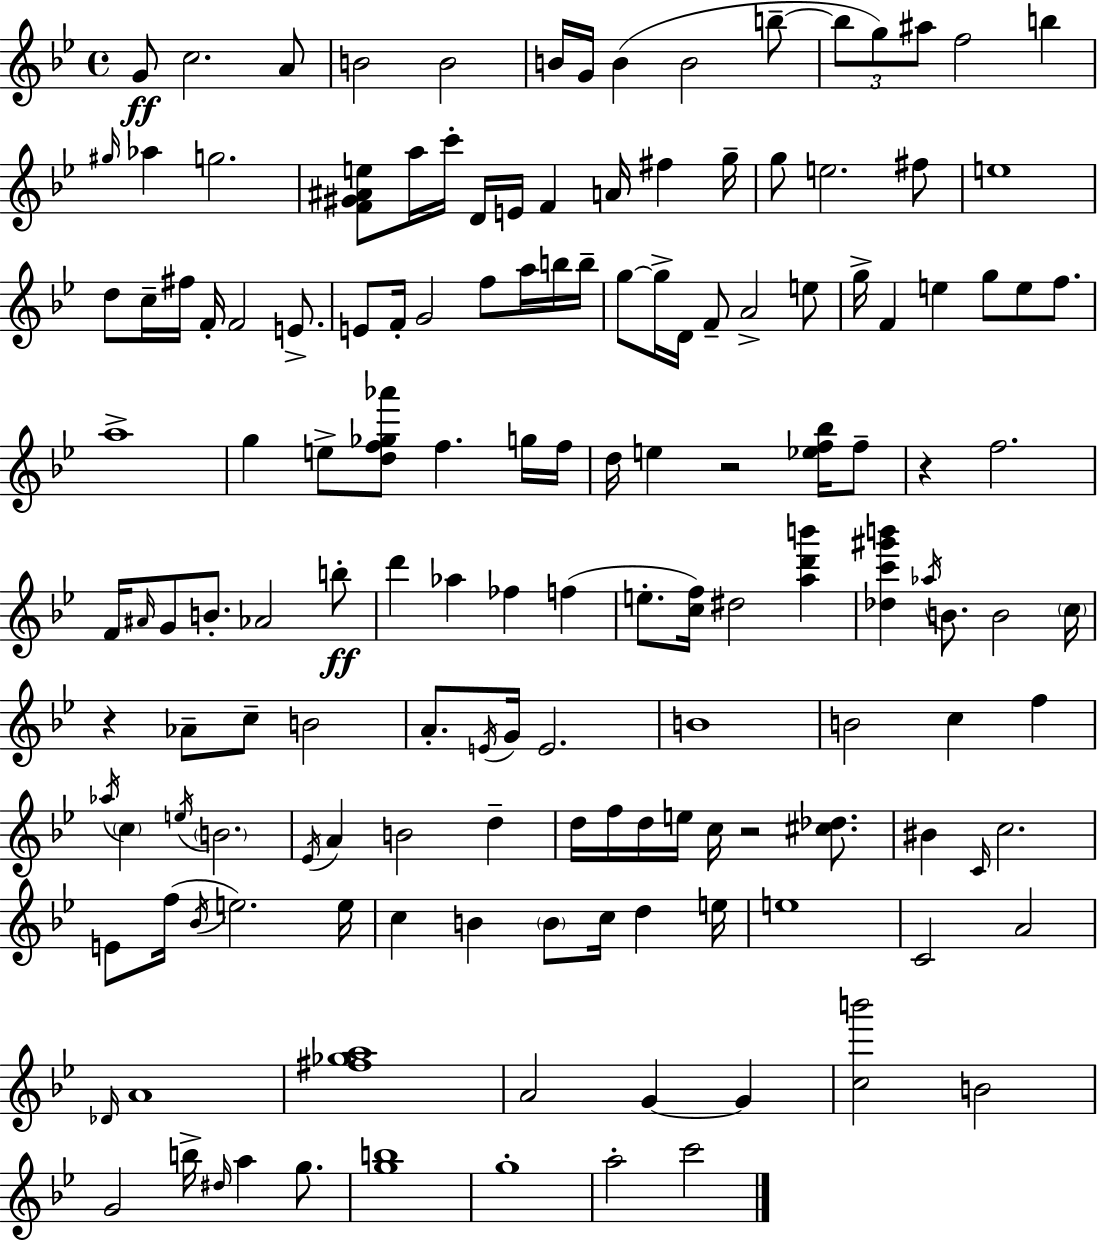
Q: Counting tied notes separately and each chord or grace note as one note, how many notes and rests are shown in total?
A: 150